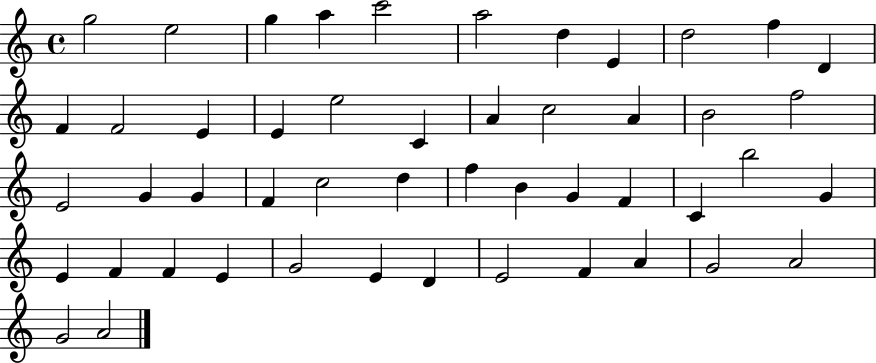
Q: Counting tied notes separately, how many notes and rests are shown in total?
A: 49